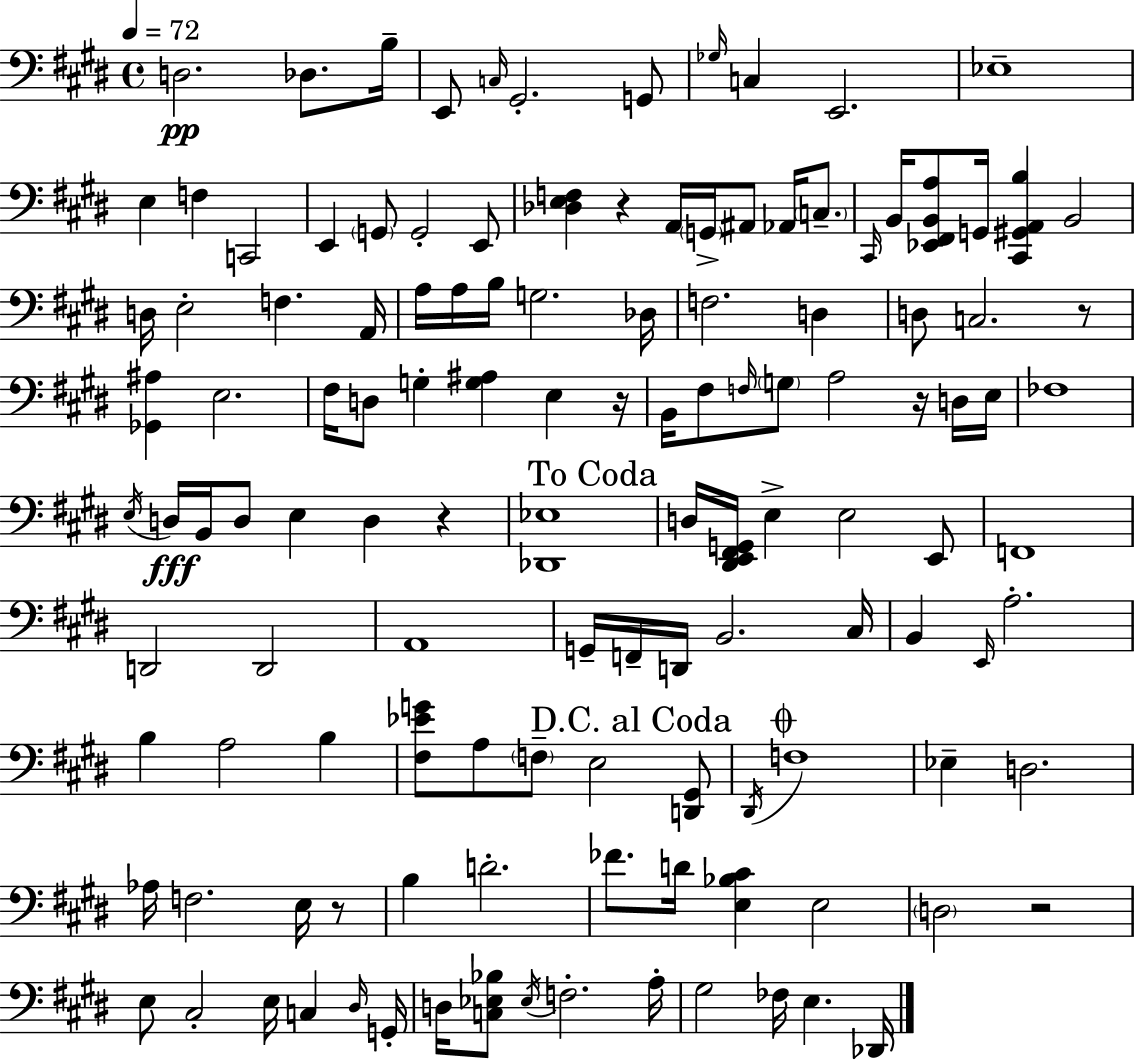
X:1
T:
M:C
L:1/8
Q:1/4=72
K:E clef=bass
!pp!=D,6 _D,3/2 !tenuto!B,/2 | E,, {=C,/2} .G,,6 =G,, | {_G,/2} =C,2 E,,6 | !tenuto!_E,8 |
E,2 =F,2 =C,,4 | E,,2 =G,, .=G,,4 E,, | [_D,E,=F,]2 z2 A,,/2 !accent!=G,,/2 ^A,, _A,,/2 !tenuto!=C,3/2 | {C,,/2} B,,/2 [_E,,F,,B,,A,] =G,,/2 [C,,^G,,A,,B,]2 B,,4 |
=D,/2 .E,4 =F,3 A,,/2 | A,/2 A,/2 B,/2 =G,6 _D,/2 | =F,6 =D,2 | =D, =C,6 z |
[_G,,^A,]2 E,6 | F,/2 =D, .=G,2 [=G,^A,]2 E,2 z/2 | B,,/2 F, {=F,/2} =G, A,4 z/2 =D,/2 E,/2 | _F,8 |
{/E,/2} !fff!=D,/2 B,,/2 =D, E,2 =D,2 z2 | [_D,,_E,]8 "^To Coda"| =D,/2 [^D,,E,,F,,=G,,]/2 !accent!E,2 E,4 E,, | =F,,8 |
=D,,4 =D,,4 | A,,8 | !tenuto!=G,,/2 !tenuto!=F,,/2 =D,,/2 B,,6 C,/2 | B,,2 {E,,/2} .A,6 |
B,2 A,4 B,2 | [F,_E=G] A, !tenuto!=F, =E,4 [=D,,^G,,] "^D.C. al Coda"| {/D,,/2} !coda!=F,8 | !tenuto!_E,2 =D,6 |
_A,/2 =F,6 E,/2 z | B,2 .=D6 | _F3/2 =D/2 [E,_B,C]2 E,4 | =D,4 z4 |
E, .C,4 E,/2 =C,2 {D,/2} .=G,,/2 | =D,/2 [=C,_E,_B,] {/_E,/2} .=F,6 .A,/2 | G,4 _F,/2 E,3 _D,,/2 |]